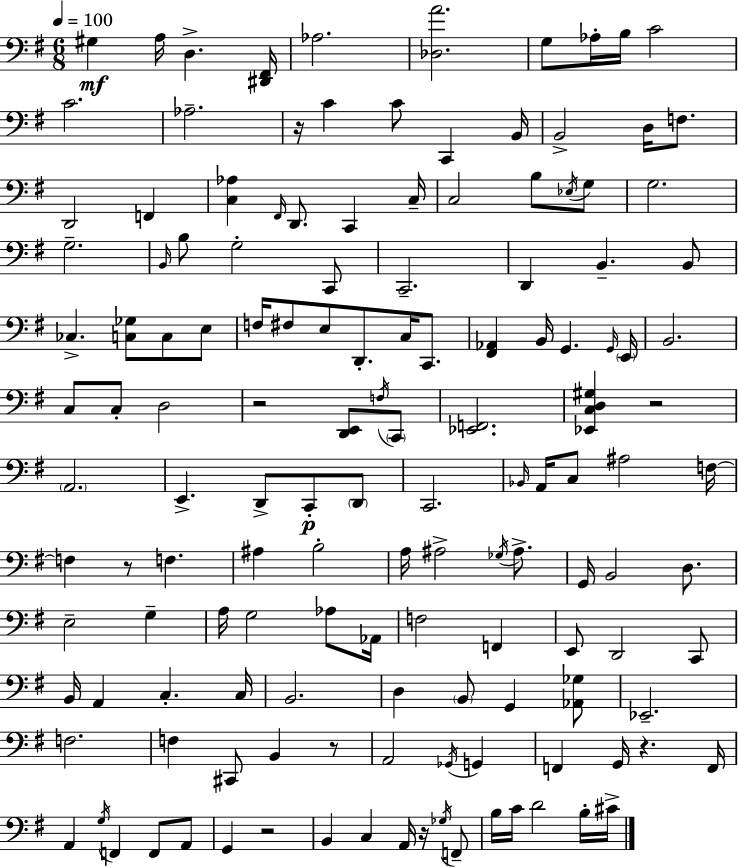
X:1
T:
M:6/8
L:1/8
Q:1/4=100
K:Em clef=bass
!mf!^G,2 A,/2 !accent!D,3 [^D,,F,,]/2 | _A,6 | [_D,A]6 | G, ._A,/2 B,/2 C4 |
C6 | !tenuto!_A,6 | z/2 C2 C C,,2 B,,/2 | !accent!B,,4 D,/2 =F,3/2 |
D,,4 =F,,2 | [C,_A,]2 {F,,/2} D,,3/2 C,,2 !tenuto!C,/2 | C,4 B, {/_E,/2} G, | G,6 |
!tenuto!G,6 | {B,,/2} B, .G,4 C,, | !tenuto!C,,6 | D,,2 !tenuto!B,,3 B,, |
!accent!_C,3 [=C,_G,] =C, E, | =F,/2 ^F, E, .D,,3/2 C,/2 C,,3/2 | [F,,_A,,]2 B,,/2 G,,3 {G,,/2} E,,/2 | B,,6 |
C, .C, D,4 | z4 [D,,E,,] {/=F,/2} C,, | [_E,,=F,,]6 | [_E,,C,D,^G,]2 z4 |
A,,6 | !accent!E,,3 !accent!D,, !p!.C,, D,, | C,,6 | {_B,,/2} A,,/2 C, ^A,4 =F,/2- |
=F,2 z =F,3 | ^A,2 .B,4 | A,/2 !accent!^A,4 {/_G,/2} !accent!^A,3/2 | G,,/2 B,,4 D,3/2 |
!tenuto!E,4 !tenuto!G,2 | A,/2 G,4 _A, _A,,/2 | =F,4 =F,,2 | E,, D,,4 C,, |
B,,/2 A,,2 .C,3 C,/2 | B,,6 | D,2 B,, G,,2 [_A,,_G,] | !tenuto!_E,,6 |
=F,6 | =F,2 ^C,, B,,2 z | A,,4 {/_G,,/2} =G,,2 | =F,,2 G,,/2 z3 =F,,/2 |
A,,2 {/G,/2} =F,,2 =F,, A,, | G,,2 z4 | B,,2 C,2 A,,/2 z/2 {/_G,/2} !tenuto!=F,, | B,/2 C/2 D4 .B,/2 !accent!^C/2 |]